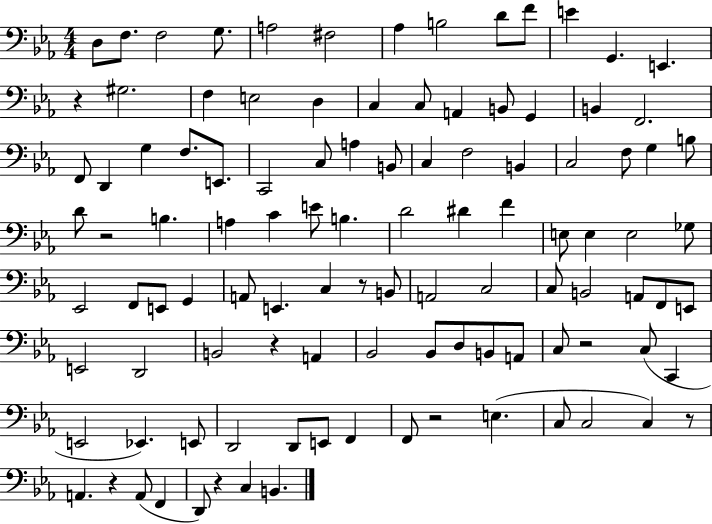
X:1
T:
M:4/4
L:1/8
K:Eb clef=bass
D, F,3/2 F,4 G,3/2 | =A,4 ^F,4 | A,2 =B,4 D F | =E2 G,,3 =E,,3 |
z2 ^G,6 | F,2 =E,4 D,2 | C,2 C, =A,,2 =B,, G,,2 | =B,,2 F,,6 |
F,, D,,2 G,2 F,3/2 =E,,3/2 | C,,4 C, =A,2 =B,, | C,2 F,4 =B,,2 | C,4 F, G,2 =B, |
D z4 =B,3 | =A,2 C2 =E =B,3 | D4 ^D2 F2 | =E, =E,2 =E,4 _G, |
E,,4 F,, =E,, G,,2 | =A,, =E,,3 C,2 z =B,, | =A,,4 C,4 | C, =B,,4 =A,, F,, =E,, |
=E,,4 D,,4 | =B,,4 z2 =A,,2 | B,,4 B,, D, =B,, =A,, | C, z4 (C, C,,2 |
=E,,4 _E,,3) =E,, | D,,4 D,, =E,, F,,2 | F,, z4 (=E,3 | C, C,4 C,2) z |
=A,,3 z2 (=A,, F,,2 | D,,) z2 C,2 =B,,3 |]